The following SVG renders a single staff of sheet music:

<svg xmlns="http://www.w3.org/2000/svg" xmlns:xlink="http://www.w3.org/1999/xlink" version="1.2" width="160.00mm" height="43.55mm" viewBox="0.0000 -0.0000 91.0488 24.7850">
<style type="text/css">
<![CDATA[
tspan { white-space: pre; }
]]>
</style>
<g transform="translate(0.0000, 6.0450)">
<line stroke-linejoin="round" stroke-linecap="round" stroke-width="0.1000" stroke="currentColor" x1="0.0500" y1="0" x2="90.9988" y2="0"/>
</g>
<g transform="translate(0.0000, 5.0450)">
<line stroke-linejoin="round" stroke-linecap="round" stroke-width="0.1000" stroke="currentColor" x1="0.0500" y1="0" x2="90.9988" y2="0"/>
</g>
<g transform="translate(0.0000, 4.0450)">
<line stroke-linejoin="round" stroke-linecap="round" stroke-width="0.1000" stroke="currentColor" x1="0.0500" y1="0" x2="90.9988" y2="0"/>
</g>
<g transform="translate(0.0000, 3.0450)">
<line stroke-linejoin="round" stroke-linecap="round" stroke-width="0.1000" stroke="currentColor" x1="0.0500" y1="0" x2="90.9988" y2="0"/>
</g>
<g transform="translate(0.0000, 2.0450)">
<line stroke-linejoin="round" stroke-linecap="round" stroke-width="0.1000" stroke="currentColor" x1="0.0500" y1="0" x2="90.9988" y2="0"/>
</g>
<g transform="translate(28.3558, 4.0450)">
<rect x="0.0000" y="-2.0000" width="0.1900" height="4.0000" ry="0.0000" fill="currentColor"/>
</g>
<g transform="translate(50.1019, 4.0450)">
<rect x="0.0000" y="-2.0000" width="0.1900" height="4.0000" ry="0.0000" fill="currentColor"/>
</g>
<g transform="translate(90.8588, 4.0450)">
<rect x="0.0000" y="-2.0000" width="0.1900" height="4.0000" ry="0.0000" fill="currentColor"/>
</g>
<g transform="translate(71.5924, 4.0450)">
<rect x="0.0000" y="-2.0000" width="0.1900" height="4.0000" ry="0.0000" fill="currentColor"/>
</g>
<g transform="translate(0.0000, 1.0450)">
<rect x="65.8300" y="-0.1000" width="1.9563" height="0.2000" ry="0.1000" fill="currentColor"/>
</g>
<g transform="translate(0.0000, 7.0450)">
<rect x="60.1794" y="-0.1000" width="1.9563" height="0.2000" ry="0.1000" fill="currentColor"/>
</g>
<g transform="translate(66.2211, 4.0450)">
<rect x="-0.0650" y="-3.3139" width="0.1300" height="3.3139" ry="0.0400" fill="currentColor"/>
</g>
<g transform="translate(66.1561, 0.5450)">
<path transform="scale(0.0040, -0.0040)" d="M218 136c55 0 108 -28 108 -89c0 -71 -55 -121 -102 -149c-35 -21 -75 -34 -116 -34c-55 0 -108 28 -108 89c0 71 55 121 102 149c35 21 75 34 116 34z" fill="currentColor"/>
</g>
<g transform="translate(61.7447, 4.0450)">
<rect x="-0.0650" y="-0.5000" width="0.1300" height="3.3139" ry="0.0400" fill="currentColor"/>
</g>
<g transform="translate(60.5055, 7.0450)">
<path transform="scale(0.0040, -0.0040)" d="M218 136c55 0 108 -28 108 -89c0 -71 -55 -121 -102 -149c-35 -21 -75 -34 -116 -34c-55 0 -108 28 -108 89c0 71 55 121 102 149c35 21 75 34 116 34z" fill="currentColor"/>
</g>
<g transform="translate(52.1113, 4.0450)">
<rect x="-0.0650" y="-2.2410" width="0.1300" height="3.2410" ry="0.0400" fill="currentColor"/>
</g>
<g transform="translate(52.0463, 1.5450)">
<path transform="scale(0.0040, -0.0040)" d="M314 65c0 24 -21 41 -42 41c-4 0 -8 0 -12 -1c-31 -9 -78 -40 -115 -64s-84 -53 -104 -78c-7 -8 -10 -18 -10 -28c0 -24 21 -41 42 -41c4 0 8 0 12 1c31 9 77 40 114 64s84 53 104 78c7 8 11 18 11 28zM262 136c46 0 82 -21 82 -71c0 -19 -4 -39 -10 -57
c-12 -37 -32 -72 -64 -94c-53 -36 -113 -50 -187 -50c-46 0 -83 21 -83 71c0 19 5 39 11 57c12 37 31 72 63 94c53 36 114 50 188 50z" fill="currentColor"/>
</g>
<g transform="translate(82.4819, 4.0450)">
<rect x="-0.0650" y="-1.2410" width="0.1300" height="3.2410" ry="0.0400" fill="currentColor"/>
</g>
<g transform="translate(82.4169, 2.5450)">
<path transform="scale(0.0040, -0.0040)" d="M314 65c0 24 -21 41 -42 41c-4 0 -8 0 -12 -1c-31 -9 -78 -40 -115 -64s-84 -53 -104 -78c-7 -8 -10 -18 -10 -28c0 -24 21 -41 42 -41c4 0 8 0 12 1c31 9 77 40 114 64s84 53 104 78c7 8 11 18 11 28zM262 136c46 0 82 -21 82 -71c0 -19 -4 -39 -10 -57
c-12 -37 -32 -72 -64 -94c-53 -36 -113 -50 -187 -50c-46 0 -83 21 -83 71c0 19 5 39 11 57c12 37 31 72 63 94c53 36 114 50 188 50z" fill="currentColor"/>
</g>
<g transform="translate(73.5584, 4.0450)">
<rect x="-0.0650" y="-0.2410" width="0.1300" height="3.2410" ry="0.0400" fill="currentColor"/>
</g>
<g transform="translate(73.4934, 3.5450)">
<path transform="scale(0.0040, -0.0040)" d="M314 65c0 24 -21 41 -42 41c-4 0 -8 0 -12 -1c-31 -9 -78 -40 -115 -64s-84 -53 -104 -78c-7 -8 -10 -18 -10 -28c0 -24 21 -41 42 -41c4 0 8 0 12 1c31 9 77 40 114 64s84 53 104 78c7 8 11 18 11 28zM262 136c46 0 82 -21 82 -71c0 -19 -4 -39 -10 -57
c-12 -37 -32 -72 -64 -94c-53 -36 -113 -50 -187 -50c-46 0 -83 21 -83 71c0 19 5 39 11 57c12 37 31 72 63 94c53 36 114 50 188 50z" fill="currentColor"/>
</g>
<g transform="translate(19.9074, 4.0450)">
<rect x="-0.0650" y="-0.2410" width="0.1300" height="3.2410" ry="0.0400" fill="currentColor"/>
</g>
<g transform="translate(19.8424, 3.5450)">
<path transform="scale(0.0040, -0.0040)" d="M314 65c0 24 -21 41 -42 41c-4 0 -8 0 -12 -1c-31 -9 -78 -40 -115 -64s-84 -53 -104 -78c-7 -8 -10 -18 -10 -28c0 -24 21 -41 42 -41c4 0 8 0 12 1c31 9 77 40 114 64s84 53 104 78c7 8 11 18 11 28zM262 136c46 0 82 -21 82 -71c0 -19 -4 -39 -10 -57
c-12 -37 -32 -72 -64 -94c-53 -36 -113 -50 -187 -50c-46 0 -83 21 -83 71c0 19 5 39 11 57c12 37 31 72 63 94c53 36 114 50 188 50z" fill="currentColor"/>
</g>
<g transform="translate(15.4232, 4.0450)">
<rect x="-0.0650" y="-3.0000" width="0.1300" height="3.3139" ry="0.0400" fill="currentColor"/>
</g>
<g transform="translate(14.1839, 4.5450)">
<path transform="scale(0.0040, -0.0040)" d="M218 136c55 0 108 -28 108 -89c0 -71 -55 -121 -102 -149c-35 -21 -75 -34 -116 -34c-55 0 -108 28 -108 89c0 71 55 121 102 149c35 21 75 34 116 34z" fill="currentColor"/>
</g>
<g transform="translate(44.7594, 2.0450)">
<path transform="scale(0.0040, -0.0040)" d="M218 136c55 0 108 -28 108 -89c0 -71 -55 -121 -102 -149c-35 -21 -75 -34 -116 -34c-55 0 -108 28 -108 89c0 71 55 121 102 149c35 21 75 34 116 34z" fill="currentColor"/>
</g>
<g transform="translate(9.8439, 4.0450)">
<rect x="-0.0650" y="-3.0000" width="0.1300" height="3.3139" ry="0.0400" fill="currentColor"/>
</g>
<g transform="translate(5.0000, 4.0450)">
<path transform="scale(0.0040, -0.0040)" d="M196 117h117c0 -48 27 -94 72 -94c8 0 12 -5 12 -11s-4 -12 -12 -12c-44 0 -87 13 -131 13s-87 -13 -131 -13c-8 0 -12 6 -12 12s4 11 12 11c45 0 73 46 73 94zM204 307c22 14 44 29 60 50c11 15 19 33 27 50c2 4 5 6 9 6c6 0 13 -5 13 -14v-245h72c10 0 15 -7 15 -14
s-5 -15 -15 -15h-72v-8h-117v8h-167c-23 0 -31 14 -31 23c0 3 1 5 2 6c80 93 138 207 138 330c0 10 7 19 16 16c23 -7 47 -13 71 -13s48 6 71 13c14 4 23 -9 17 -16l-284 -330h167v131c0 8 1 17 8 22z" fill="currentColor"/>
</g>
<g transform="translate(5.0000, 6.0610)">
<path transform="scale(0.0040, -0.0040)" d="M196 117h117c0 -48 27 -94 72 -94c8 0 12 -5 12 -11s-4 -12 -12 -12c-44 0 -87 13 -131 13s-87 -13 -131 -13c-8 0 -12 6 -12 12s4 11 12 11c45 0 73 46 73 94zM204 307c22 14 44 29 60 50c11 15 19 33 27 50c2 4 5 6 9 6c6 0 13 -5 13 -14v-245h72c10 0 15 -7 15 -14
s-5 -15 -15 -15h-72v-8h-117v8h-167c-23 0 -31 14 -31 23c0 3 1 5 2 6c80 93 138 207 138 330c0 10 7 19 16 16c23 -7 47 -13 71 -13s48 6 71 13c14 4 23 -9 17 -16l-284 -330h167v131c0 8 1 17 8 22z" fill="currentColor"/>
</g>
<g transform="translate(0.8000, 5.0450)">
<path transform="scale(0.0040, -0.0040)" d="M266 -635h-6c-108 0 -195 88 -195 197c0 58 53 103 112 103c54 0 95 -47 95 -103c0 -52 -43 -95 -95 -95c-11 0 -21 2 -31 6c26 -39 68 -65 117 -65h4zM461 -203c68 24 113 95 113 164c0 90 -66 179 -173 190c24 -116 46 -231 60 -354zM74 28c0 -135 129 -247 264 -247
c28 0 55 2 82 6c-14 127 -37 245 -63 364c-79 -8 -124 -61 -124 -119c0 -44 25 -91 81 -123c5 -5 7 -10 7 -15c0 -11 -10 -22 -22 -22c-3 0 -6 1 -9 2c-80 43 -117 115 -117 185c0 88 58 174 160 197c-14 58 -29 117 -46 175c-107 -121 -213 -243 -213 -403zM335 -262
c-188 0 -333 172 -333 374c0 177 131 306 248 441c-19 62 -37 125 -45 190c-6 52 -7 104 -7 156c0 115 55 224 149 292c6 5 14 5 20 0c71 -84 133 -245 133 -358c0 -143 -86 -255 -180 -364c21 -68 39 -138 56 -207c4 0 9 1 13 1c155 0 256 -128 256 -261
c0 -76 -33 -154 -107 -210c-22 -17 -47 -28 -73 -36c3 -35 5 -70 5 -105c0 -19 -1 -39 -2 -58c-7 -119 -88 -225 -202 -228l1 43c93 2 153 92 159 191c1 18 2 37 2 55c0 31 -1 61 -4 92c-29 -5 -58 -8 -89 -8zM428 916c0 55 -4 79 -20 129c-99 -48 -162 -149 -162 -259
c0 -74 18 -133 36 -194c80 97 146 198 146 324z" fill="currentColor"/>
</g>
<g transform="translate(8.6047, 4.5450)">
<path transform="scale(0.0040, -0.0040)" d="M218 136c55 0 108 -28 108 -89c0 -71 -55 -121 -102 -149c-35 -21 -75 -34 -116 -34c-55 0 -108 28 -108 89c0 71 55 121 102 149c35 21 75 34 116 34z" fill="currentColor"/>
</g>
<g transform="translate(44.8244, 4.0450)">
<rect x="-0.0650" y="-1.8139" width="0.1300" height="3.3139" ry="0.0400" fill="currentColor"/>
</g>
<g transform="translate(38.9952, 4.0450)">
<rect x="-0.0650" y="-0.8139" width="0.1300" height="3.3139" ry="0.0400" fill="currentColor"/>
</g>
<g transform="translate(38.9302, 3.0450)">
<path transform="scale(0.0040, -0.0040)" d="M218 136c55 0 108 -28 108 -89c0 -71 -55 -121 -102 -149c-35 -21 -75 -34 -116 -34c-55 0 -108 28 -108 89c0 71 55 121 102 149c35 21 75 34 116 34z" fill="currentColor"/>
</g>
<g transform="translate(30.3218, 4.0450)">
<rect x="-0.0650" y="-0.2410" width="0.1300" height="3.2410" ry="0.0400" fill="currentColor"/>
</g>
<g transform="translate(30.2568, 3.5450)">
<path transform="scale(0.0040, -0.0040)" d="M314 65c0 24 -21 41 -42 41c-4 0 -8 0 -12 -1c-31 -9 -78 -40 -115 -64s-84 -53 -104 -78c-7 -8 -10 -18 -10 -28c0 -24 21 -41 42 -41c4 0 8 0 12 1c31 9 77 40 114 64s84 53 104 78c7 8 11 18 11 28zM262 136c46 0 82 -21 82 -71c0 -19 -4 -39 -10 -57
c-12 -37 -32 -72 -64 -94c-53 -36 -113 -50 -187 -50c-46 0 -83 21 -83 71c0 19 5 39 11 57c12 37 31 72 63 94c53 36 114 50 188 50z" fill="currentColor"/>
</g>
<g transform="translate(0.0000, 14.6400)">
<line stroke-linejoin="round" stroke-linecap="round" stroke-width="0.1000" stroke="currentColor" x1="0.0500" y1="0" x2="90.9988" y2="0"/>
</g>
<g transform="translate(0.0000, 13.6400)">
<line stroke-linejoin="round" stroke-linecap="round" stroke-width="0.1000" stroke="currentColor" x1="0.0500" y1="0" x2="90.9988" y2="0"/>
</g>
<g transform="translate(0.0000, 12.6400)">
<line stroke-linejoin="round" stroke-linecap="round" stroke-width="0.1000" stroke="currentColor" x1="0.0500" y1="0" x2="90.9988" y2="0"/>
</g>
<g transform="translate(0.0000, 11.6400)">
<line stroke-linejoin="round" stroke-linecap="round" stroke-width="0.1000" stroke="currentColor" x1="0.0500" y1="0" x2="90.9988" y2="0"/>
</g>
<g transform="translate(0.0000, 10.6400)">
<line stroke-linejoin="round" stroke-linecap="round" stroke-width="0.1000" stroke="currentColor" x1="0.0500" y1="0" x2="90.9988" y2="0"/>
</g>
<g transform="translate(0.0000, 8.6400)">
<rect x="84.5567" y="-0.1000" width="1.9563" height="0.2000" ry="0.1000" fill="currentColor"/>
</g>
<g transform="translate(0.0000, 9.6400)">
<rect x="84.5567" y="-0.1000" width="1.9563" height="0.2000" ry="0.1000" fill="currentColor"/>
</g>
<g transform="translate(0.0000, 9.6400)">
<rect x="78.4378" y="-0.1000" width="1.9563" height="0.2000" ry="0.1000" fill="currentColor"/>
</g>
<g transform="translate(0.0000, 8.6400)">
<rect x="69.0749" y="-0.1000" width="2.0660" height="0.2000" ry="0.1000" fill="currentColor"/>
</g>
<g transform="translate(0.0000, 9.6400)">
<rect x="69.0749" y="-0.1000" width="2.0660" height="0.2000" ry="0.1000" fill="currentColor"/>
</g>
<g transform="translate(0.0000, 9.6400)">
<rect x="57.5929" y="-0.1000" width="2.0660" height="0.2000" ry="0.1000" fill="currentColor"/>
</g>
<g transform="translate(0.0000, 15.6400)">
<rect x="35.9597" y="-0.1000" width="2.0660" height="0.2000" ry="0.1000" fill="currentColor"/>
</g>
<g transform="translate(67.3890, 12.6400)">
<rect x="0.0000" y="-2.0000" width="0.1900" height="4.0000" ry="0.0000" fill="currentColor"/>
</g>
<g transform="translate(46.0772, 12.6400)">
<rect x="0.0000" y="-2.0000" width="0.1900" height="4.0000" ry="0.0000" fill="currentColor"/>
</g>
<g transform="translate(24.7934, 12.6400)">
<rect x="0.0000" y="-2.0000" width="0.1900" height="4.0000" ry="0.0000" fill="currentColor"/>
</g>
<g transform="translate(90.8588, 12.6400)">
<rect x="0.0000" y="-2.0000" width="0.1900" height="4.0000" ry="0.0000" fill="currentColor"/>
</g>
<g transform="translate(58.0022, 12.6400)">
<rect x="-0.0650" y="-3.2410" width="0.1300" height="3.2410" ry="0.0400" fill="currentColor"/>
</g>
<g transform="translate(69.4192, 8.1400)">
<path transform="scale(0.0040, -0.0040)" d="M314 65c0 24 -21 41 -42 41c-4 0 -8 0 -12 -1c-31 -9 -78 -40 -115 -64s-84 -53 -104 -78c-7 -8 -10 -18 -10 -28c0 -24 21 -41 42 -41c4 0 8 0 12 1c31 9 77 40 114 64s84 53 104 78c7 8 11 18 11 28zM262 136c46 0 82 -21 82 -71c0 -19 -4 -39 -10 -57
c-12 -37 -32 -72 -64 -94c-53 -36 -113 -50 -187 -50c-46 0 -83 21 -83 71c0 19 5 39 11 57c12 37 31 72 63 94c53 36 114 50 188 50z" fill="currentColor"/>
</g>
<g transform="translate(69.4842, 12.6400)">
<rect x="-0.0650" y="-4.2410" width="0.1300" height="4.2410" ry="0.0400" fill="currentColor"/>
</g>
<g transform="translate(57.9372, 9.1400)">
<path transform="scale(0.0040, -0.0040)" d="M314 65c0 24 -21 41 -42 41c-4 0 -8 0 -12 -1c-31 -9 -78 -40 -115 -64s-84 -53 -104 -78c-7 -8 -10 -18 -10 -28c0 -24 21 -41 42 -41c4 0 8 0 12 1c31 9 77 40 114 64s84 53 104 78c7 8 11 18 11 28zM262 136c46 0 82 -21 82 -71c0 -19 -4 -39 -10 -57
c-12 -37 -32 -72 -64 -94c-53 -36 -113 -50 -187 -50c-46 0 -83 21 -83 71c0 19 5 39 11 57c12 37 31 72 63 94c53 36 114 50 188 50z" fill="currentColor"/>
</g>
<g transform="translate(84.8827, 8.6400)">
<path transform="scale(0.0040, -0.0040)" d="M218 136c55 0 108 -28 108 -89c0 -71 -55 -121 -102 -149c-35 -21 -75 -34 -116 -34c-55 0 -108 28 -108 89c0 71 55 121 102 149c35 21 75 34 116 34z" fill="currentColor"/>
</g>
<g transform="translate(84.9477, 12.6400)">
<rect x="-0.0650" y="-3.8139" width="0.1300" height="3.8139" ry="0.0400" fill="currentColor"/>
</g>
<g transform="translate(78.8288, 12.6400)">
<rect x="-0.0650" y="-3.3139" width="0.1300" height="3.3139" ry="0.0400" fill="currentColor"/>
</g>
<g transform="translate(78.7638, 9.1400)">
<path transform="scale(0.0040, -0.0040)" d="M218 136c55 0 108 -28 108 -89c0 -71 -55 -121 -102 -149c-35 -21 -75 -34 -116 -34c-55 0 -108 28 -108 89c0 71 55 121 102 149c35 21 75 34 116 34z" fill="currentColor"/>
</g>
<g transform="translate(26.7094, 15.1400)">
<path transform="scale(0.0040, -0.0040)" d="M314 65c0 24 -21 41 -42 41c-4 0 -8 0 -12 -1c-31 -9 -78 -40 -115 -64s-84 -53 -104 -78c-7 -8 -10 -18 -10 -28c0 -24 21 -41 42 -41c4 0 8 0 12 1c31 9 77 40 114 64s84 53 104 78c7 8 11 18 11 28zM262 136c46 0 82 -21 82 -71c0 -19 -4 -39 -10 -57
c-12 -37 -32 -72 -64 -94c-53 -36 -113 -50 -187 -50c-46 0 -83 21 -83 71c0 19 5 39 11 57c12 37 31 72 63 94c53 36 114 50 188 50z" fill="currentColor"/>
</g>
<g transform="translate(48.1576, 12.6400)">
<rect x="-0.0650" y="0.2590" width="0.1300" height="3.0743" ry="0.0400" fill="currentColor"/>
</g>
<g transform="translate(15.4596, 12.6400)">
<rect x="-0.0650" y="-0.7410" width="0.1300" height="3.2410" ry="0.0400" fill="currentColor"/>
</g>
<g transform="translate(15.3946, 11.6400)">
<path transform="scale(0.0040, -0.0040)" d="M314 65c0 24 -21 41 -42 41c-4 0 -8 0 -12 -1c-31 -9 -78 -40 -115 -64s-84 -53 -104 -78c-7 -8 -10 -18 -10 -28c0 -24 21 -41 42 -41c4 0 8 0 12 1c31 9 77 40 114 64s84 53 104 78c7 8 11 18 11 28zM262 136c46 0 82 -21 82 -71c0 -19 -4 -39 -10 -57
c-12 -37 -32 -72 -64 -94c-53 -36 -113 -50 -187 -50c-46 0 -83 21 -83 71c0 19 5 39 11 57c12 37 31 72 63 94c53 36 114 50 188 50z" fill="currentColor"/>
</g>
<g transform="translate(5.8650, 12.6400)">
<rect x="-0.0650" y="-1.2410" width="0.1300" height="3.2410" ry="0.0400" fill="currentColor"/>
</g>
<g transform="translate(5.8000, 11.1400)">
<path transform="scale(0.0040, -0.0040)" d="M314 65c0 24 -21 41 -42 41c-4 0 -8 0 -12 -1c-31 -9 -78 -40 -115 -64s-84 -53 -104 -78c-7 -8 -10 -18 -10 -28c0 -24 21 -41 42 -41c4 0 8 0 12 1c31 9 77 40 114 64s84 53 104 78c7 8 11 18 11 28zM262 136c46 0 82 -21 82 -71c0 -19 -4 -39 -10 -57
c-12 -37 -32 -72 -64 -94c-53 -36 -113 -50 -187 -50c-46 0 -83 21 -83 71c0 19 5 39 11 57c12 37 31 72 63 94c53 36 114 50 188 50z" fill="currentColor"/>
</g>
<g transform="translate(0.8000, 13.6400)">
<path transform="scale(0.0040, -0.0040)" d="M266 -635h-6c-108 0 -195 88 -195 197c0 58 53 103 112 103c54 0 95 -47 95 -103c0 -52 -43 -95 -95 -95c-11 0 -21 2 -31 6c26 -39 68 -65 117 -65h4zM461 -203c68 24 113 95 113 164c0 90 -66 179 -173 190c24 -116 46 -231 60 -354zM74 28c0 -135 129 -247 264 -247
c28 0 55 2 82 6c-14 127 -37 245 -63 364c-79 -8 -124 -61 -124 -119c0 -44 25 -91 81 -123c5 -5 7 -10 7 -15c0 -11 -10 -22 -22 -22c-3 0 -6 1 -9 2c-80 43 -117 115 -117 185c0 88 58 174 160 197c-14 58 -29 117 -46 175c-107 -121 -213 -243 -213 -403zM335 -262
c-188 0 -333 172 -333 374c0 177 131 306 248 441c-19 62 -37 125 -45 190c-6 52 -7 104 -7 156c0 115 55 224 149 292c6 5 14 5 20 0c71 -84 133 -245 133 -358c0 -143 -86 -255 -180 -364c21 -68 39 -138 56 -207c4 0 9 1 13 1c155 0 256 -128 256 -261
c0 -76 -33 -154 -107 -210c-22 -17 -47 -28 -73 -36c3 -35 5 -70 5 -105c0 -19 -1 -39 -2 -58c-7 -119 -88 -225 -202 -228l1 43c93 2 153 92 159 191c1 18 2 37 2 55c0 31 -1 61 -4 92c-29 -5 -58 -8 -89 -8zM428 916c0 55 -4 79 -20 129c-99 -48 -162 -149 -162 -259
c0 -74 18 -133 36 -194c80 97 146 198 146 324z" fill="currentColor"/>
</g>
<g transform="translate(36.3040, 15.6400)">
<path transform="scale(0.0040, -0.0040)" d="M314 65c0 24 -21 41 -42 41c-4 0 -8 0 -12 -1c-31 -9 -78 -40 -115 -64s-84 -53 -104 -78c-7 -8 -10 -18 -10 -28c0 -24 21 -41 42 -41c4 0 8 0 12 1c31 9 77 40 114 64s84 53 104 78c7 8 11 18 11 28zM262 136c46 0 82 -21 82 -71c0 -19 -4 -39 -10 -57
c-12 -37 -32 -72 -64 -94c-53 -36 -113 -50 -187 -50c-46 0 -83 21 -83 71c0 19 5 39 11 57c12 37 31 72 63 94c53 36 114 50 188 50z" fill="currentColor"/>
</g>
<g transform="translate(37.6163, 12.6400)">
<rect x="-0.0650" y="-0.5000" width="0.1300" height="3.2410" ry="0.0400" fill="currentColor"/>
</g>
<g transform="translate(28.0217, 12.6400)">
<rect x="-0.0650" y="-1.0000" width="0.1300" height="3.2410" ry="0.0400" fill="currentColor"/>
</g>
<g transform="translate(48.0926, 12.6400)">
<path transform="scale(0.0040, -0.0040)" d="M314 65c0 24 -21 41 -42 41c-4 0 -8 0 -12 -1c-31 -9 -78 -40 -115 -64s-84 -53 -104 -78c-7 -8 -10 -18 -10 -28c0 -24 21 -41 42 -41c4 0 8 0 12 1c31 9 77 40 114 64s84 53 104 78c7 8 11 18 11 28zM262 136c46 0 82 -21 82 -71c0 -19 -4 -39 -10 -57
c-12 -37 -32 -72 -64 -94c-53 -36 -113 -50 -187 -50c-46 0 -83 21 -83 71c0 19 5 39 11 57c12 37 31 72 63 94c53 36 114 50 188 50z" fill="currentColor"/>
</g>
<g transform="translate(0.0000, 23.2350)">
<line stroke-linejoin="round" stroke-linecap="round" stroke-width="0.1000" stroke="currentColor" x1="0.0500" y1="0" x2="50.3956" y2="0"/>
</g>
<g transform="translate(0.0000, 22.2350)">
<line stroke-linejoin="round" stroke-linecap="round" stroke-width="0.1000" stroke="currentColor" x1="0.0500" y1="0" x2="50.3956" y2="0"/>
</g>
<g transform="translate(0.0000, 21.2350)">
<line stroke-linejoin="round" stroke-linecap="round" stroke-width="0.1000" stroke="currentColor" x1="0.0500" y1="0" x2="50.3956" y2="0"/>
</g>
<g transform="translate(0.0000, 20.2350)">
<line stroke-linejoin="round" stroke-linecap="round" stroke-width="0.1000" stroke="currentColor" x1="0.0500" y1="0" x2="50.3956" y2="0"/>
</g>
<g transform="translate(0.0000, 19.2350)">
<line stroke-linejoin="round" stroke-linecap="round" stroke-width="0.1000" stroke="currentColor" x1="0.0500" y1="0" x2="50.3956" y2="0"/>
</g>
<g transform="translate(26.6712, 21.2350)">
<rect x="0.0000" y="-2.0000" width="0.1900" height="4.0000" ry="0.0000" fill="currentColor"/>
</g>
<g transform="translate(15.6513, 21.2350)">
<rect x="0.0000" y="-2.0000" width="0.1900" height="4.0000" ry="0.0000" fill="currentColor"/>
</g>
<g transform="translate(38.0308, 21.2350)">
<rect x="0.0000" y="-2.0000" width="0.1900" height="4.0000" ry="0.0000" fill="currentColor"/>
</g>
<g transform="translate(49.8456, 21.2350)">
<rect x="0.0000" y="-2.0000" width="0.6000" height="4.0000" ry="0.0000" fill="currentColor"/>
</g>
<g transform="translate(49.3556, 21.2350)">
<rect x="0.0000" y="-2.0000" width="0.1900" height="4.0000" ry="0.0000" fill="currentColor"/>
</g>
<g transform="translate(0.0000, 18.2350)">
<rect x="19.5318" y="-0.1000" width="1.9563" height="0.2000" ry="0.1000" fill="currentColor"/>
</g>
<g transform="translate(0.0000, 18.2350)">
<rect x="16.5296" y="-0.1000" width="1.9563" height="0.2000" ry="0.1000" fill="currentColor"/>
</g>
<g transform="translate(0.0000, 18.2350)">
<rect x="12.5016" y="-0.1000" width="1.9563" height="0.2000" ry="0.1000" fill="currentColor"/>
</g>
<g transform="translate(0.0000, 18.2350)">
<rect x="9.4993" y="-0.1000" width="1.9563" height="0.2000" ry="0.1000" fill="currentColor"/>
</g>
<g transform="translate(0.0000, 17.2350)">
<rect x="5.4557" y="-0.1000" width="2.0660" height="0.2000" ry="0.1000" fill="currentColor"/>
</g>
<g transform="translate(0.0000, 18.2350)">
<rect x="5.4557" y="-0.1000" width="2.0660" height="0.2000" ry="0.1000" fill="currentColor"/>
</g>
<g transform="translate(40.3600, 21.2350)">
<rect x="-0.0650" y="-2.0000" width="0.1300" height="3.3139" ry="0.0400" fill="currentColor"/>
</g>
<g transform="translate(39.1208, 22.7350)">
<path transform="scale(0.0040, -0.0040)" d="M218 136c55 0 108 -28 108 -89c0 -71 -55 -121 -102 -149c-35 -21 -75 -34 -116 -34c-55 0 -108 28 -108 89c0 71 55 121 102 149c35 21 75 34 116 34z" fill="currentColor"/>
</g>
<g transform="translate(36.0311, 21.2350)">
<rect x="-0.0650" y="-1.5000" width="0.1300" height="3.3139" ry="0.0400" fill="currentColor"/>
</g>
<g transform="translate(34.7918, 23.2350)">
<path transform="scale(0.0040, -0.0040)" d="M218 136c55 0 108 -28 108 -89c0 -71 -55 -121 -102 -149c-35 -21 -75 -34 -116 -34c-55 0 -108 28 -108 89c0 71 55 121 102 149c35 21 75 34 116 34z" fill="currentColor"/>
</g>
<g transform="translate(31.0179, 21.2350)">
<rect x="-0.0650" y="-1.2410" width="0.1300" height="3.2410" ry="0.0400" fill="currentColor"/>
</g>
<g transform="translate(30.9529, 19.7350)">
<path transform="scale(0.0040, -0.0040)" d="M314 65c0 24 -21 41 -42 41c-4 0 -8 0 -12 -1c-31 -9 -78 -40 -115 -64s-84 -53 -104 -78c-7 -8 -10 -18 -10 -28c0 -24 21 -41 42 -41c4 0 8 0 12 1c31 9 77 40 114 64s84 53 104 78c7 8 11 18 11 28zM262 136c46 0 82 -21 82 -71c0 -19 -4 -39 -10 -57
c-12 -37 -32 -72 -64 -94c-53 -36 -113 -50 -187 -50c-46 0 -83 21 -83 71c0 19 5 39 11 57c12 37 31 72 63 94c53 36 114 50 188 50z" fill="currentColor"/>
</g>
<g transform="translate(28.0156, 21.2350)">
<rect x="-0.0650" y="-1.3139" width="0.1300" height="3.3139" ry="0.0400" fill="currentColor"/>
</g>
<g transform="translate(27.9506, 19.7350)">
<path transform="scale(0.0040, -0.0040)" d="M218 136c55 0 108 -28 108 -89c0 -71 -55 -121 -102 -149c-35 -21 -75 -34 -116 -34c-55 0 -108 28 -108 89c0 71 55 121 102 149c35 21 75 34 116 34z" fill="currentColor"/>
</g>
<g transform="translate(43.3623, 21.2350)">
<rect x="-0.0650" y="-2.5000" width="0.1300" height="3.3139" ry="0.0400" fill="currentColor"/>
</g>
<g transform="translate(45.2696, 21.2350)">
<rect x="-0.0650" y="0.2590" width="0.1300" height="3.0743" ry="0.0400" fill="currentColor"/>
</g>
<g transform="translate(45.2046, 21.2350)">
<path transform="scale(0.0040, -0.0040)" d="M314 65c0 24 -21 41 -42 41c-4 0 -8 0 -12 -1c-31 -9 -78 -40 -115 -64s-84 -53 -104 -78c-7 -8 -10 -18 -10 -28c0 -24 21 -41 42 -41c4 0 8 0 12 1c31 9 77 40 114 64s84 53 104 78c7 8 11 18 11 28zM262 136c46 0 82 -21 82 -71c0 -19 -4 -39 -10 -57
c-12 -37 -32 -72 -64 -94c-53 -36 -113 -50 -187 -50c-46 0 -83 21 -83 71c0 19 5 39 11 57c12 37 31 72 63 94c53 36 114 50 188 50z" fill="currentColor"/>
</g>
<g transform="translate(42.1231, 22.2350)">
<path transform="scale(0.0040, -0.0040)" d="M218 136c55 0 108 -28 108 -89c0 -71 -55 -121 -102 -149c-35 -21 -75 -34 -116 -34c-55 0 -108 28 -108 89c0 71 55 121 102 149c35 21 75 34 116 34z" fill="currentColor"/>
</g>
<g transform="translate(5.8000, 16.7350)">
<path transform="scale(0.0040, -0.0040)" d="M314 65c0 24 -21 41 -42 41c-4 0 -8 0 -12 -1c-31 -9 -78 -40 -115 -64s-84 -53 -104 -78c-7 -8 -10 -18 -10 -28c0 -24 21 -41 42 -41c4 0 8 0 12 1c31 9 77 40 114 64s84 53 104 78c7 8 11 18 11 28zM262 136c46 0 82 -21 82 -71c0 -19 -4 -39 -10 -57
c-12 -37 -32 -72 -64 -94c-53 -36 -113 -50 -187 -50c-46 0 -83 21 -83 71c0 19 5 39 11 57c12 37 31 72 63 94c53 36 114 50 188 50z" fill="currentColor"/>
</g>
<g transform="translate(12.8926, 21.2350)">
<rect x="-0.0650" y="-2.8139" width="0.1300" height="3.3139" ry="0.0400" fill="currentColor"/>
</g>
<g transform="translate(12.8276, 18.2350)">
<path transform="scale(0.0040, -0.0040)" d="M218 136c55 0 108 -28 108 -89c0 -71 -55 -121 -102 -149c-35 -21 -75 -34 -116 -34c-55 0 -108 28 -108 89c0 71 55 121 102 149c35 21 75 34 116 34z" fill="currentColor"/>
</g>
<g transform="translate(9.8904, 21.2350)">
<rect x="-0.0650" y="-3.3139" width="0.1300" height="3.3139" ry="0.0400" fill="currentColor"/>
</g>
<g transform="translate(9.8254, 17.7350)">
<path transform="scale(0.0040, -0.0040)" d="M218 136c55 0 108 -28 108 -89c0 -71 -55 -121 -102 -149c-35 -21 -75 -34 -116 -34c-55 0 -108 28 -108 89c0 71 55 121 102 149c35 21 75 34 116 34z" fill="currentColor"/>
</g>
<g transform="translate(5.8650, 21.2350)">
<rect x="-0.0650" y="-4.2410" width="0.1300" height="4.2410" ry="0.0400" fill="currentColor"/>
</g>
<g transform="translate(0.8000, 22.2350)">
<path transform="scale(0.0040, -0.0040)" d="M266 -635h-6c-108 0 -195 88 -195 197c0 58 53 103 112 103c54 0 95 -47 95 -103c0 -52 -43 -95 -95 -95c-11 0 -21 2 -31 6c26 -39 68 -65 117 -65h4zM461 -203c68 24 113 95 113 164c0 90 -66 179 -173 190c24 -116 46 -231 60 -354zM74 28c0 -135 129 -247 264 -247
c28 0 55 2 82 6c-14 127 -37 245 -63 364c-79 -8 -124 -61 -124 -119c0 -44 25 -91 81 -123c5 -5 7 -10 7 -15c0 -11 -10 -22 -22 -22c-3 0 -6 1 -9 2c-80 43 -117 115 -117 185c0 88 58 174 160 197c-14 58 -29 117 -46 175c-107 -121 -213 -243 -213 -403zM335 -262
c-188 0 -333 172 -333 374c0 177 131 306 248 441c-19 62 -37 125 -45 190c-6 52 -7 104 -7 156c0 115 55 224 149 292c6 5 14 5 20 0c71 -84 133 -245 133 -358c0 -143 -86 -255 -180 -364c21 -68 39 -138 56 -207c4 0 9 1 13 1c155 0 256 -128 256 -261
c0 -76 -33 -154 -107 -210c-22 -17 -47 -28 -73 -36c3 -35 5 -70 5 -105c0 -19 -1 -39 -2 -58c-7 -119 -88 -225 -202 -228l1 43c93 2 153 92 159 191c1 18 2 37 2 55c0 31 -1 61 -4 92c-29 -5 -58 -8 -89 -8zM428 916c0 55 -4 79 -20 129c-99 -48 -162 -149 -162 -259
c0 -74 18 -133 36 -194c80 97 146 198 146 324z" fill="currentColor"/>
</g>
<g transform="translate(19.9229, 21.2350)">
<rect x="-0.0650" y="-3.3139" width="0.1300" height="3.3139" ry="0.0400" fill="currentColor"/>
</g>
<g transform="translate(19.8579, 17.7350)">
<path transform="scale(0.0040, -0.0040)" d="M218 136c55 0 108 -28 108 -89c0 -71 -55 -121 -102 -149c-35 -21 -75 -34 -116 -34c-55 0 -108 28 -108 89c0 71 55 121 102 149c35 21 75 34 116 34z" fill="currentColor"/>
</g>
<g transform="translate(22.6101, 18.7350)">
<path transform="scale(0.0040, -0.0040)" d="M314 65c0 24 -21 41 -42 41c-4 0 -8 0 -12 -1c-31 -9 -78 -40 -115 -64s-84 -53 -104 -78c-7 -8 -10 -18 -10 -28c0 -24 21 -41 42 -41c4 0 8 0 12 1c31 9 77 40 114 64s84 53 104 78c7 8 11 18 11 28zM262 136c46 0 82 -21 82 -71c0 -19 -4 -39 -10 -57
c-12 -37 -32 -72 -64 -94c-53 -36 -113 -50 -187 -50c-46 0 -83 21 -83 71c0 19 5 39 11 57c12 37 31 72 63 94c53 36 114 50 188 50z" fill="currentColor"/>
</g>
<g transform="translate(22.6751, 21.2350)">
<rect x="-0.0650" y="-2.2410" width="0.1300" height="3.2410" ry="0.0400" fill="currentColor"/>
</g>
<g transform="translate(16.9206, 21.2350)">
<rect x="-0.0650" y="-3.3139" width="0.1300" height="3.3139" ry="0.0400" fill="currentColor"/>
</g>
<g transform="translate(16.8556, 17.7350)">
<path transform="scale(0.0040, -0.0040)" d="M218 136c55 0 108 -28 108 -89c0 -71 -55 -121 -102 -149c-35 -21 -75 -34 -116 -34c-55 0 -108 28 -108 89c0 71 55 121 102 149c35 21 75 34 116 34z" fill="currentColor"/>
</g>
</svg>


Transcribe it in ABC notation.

X:1
T:
M:4/4
L:1/8
K:C
A2 A2 c4 | c4 d2 f2 | g4 C2 b2 | c4 e4 |
e4 d4 | D4 C4 | B4 b4 | d'4 b2 c'2 |
d'4 b2 a2 | b2 b2 g4 | e2 e4 E2 | F2 G2 B4 |]